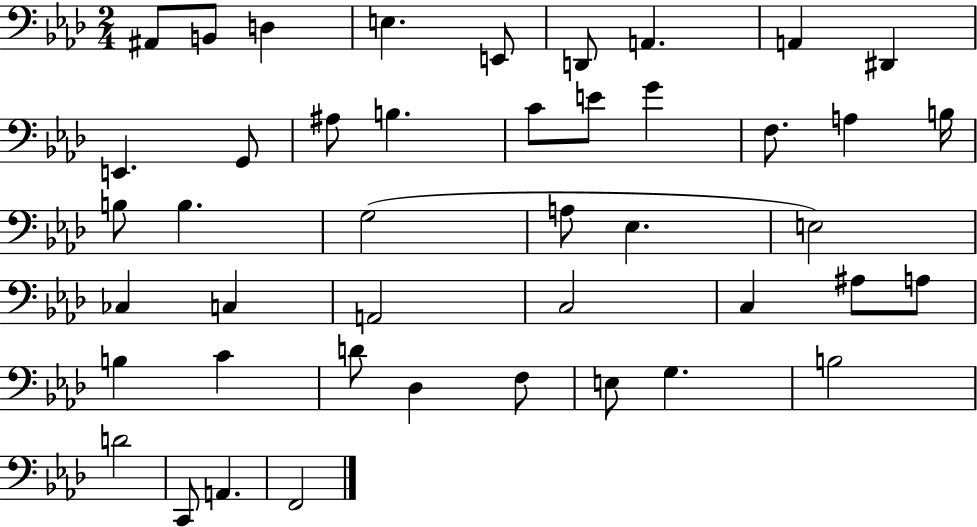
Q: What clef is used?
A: bass